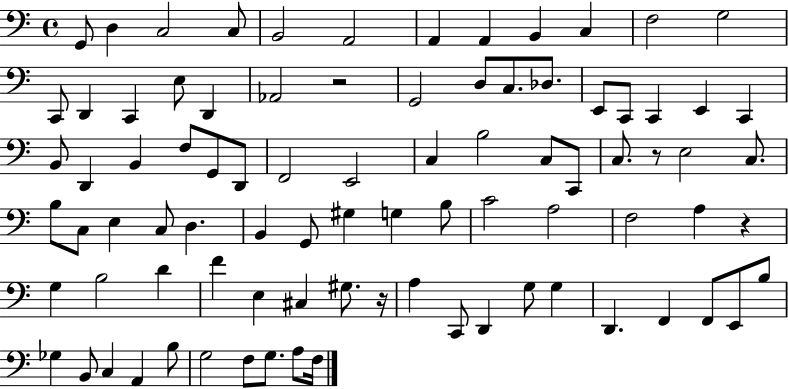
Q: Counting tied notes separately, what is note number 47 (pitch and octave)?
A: D3